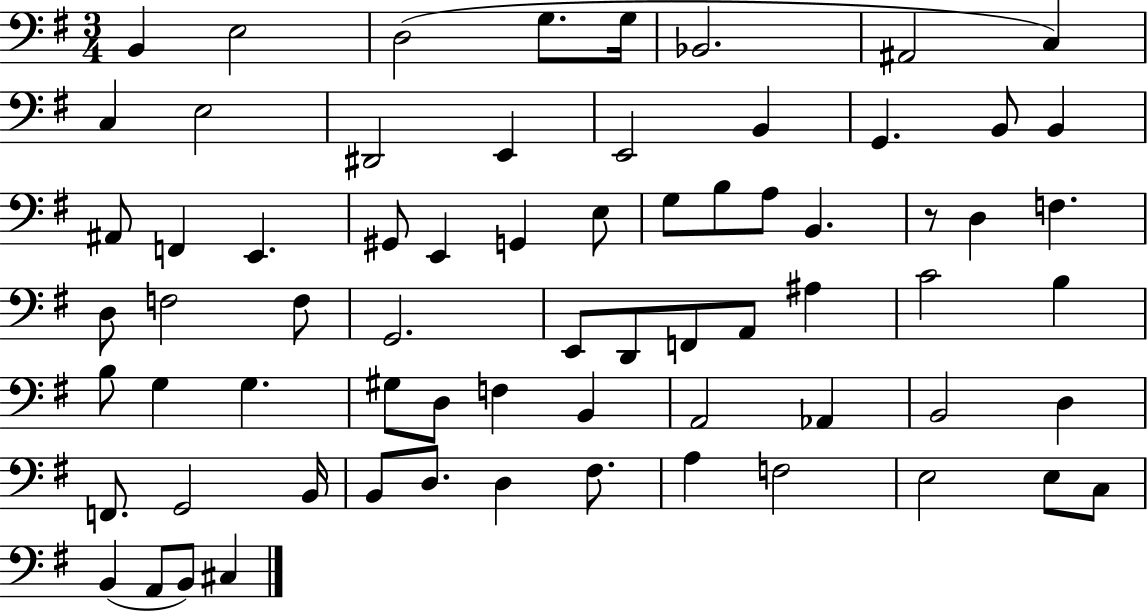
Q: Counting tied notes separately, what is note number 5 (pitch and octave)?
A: G3